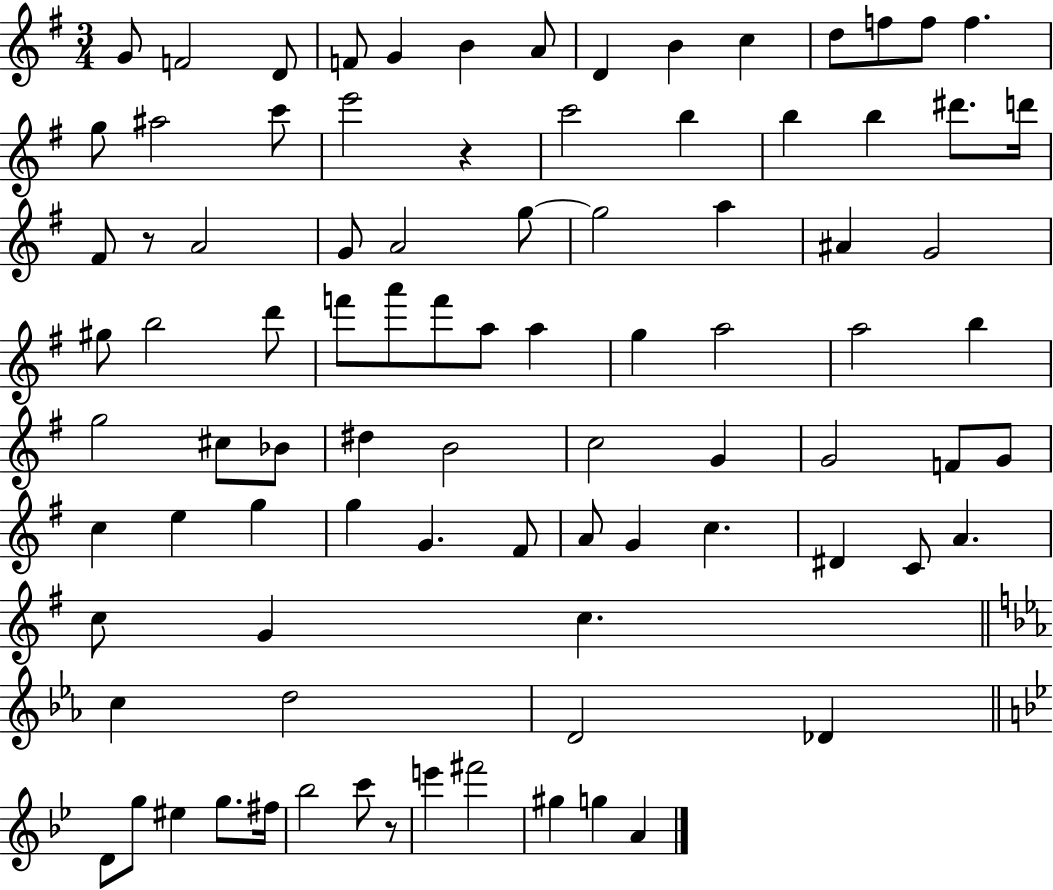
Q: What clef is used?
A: treble